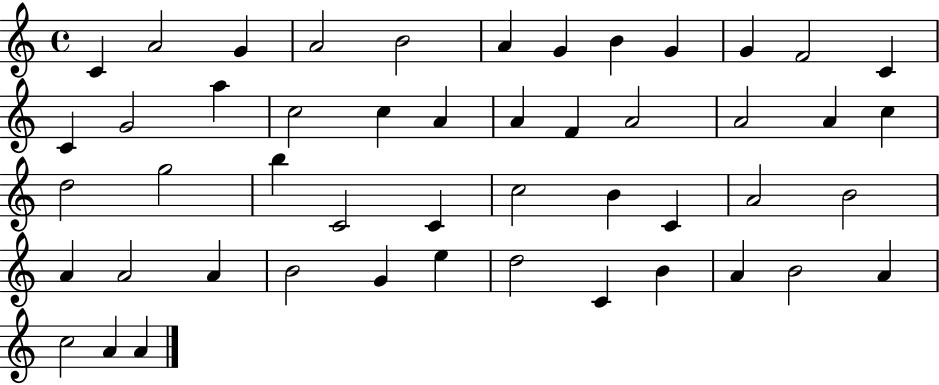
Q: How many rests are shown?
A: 0